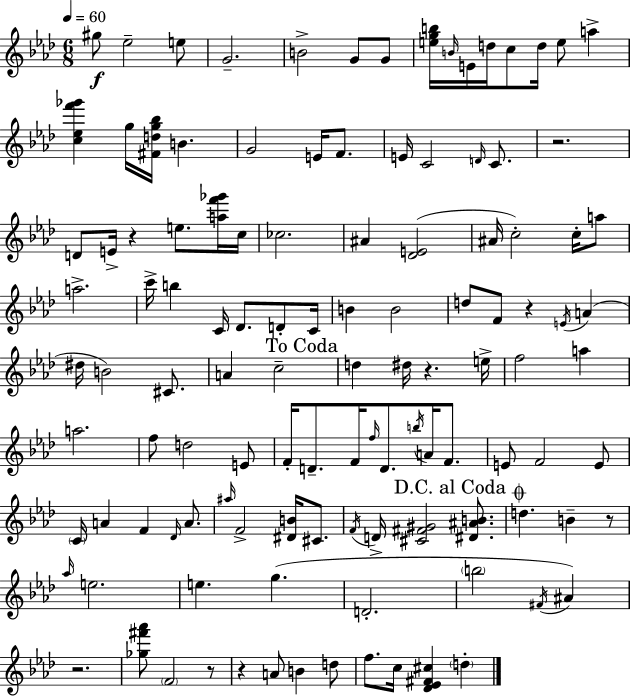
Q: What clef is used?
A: treble